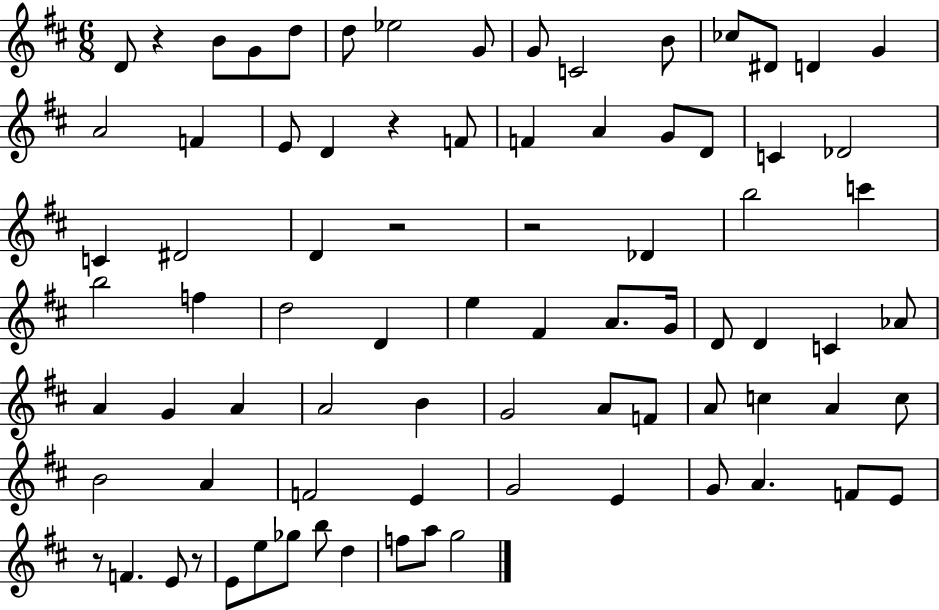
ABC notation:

X:1
T:
M:6/8
L:1/8
K:D
D z2 B G d | d _e4 G | G =C4 B | _c ^D =D2 G2 |
A4 =F2 | E D2 z2 =F | =F2 A2 G D | =C2 _D4 |
=C2 ^D4 | D2 z4 | z4 _D2 | b4 =c'2 |
b4 =f2 | d4 D2 | e2 F2 A3/2 G/2 | D D2 =C2 _A |
A2 G2 A2 | A4 B2 | G4 A =F | A =c2 A2 =c |
B4 A2 | =F4 E2 | G4 E2 | G A3 =F E |
z =F3 E z | E e _g b d2 | =f a g4 |]